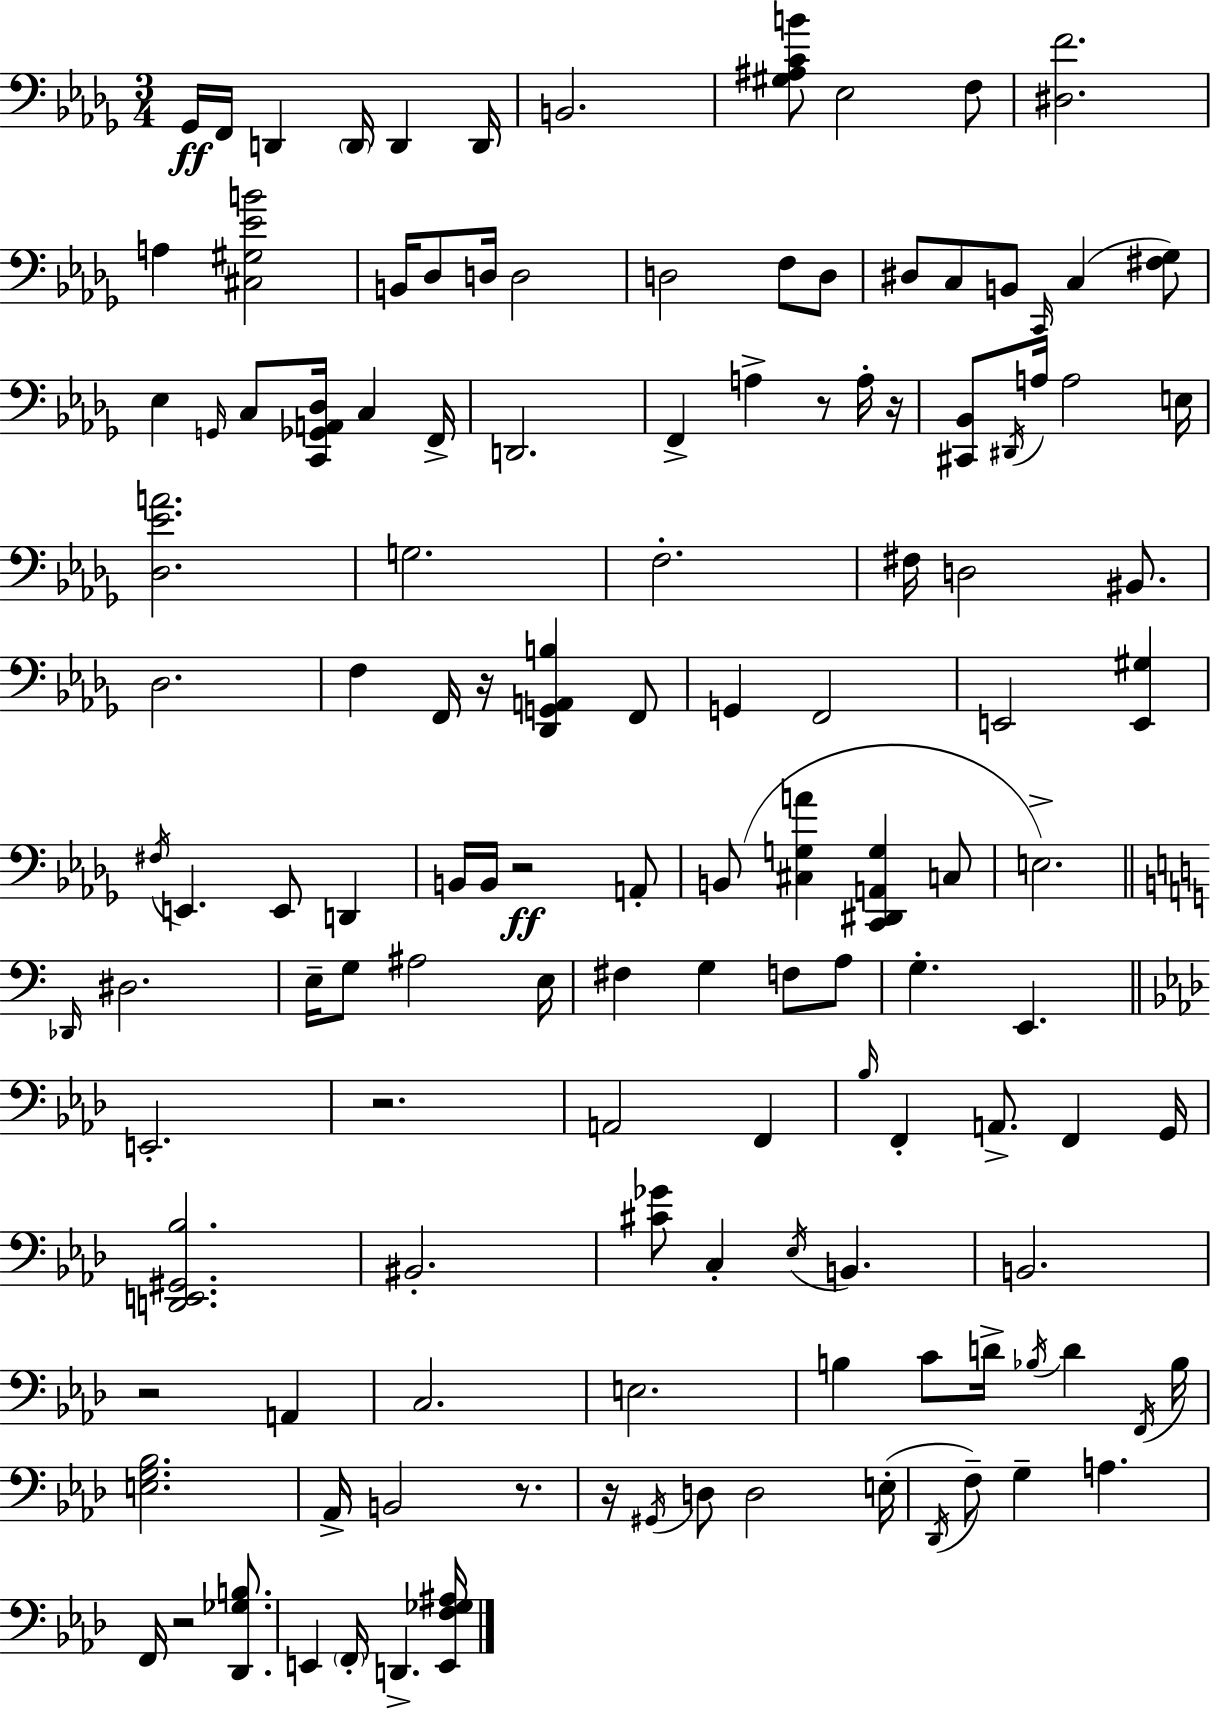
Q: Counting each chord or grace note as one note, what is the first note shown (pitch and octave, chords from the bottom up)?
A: Gb2